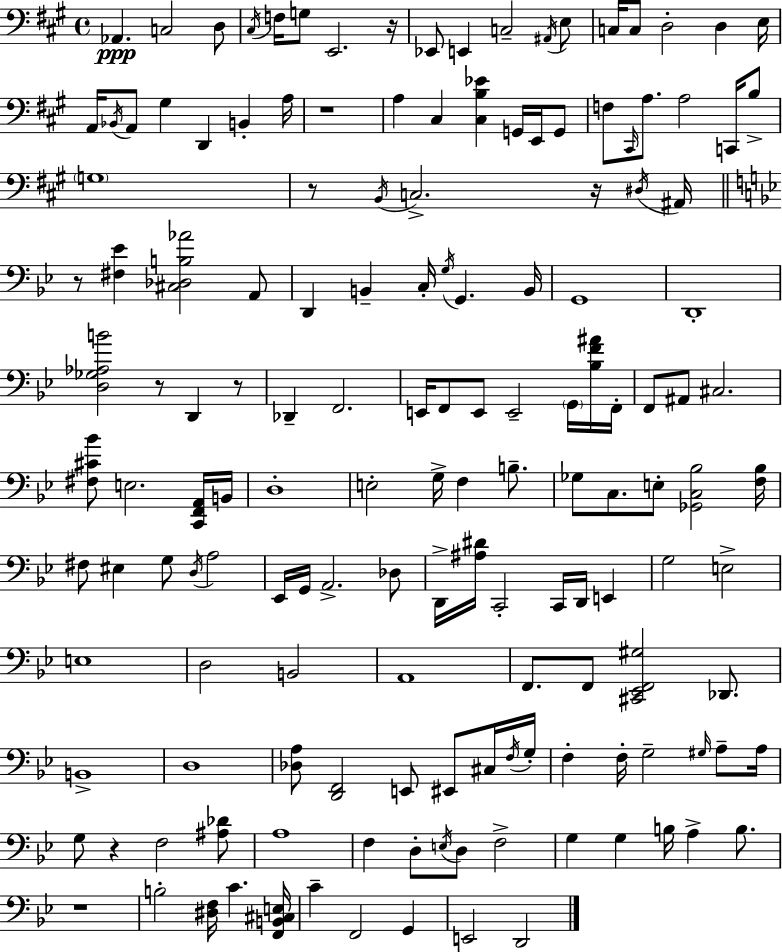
{
  \clef bass
  \time 4/4
  \defaultTimeSignature
  \key a \major
  aes,4.\ppp c2 d8 | \acciaccatura { cis16 } f16 g8 e,2. r16 | ees,8 e,4 c2-- \acciaccatura { ais,16 } e8 | c16 c8 d2-. d4 e16 | \break a,16 \acciaccatura { bes,16 } a,8 gis4 d,4 b,4-. a16 | r1 | a4 cis4 <cis b ees'>4 g,16 e,16 g,8 | f8 \grace { cis,16 } a8. a2 c,16 b8-> | \break \parenthesize g1 | r8 \acciaccatura { b,16 } c2.-> r16 \acciaccatura { dis16 } ais,16 | \bar "||" \break \key g \minor r8 <fis ees'>4 <cis des b aes'>2 a,8 | d,4 b,4-- c16-. \acciaccatura { g16 } g,4. b,16 | g,1 | d,1-. | \break <d ges aes b'>2 r8 d,4 r8 | des,4-- f,2. | e,16 f,8 e,8 e,2-- \parenthesize g,16 <bes f' ais'>16 f,16-. | f,8 ais,8 cis2. | \break <fis cis' bes'>8 e2. <c, f, a,>16 b,16 | d1-. | e2-. g16-> f4 b8.-- | ges8 c8. e8-. <ges, c bes>2 <f bes>16 | \break fis8 eis4 g8 \acciaccatura { d16 } a2 | ees,16 g,16 a,2.-> des8 | d,16-> <ais dis'>16 c,2-. c,16 d,16 e,4 | g2 e2-> | \break e1 | d2 b,2 | a,1 | f,8. f,8 <cis, ees, f, gis>2 des,8. | \break b,1-> | d1 | <des a>8 <d, f,>2 e,8 eis,8 cis16 \acciaccatura { f16 } g16-. | f4-. f16-. g2-- \grace { gis16 } a8-- a16 | \break g8 r4 f2 <ais des'>8 | a1 | f4 d8-. \acciaccatura { e16 } d8 f2-> | g4 g4 b16 a4-> b8. | \break r1 | b2-. <dis f>16 c'4. <f, b, cis e>16 | c'4-- f,2 g,4 | e,2 d,2 | \break \bar "|."
}